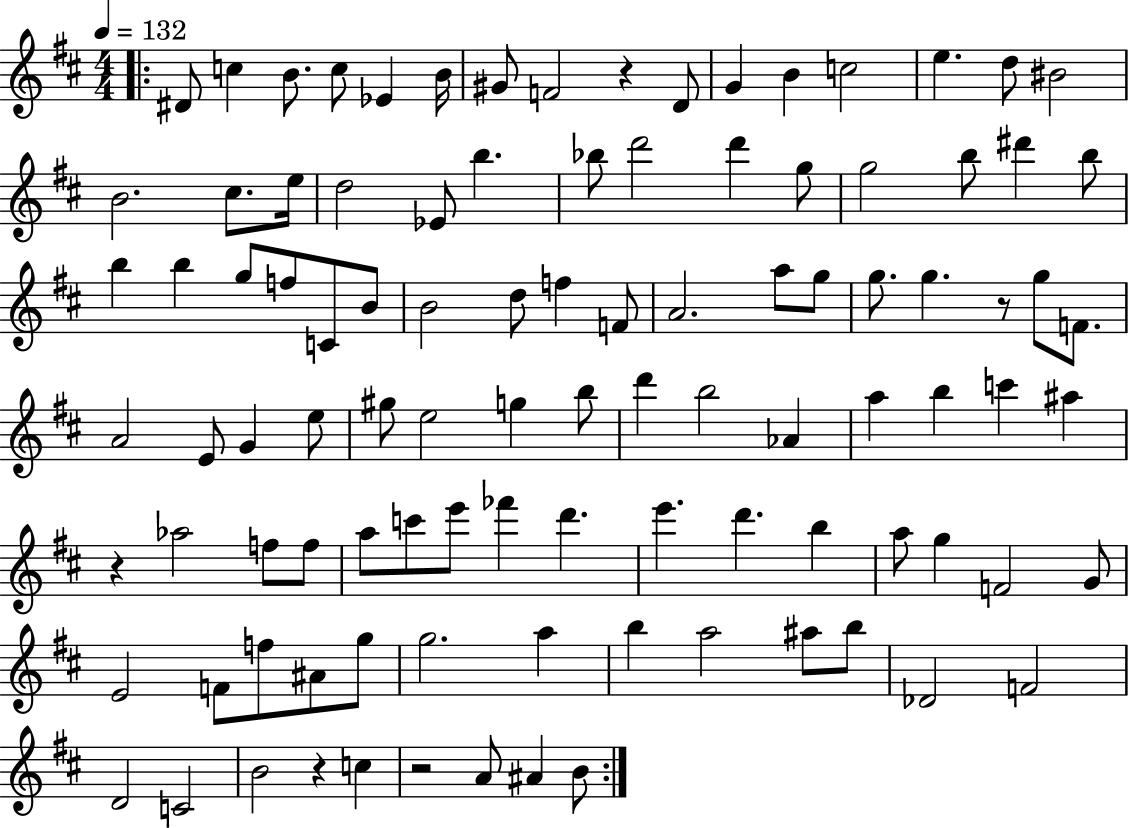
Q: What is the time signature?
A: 4/4